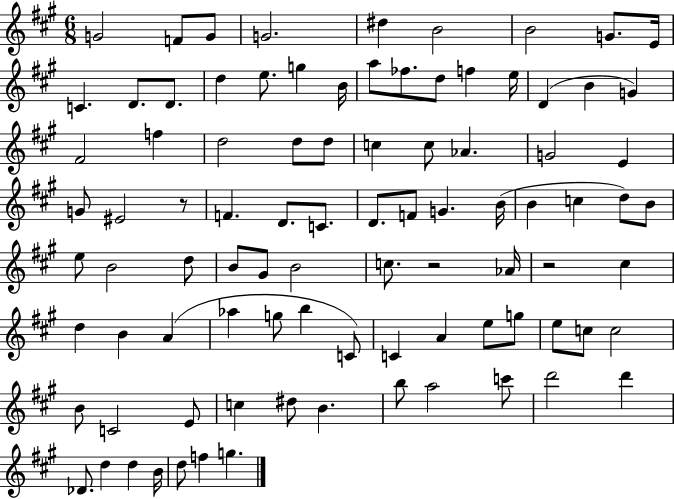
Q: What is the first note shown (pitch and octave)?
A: G4